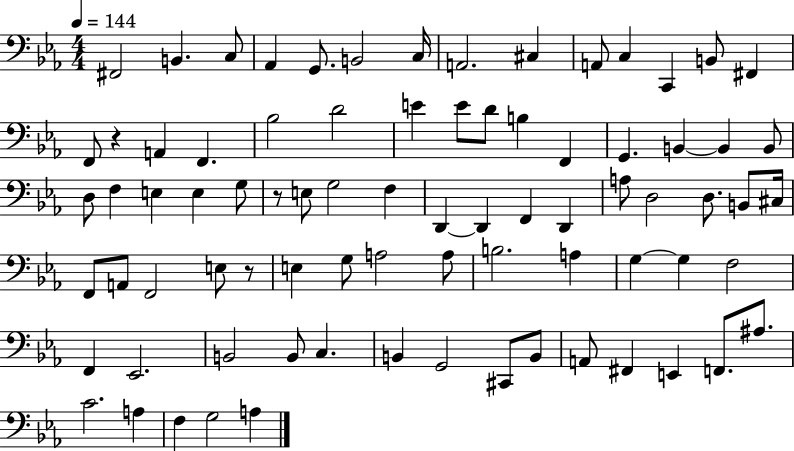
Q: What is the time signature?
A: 4/4